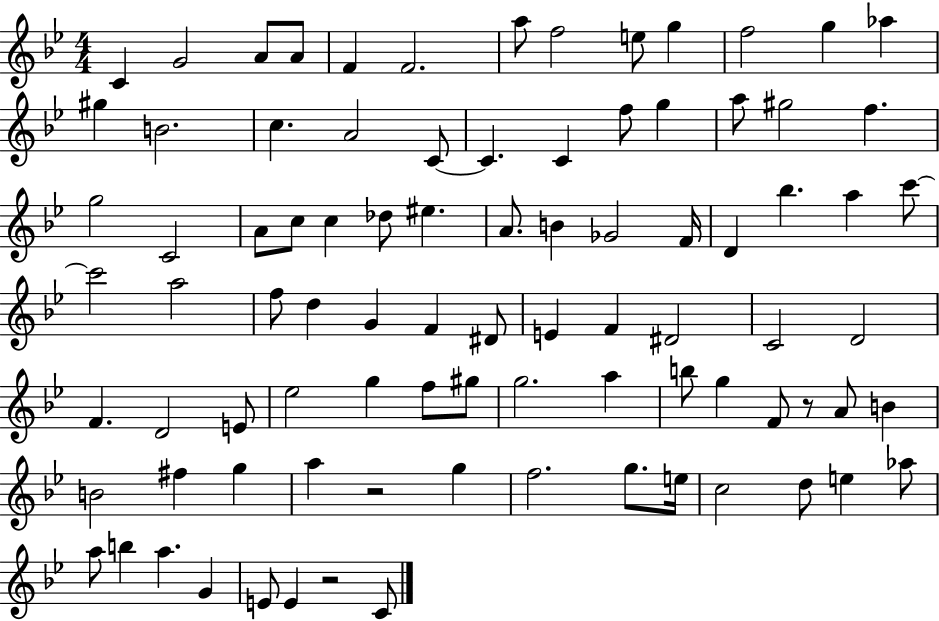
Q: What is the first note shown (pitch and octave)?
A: C4